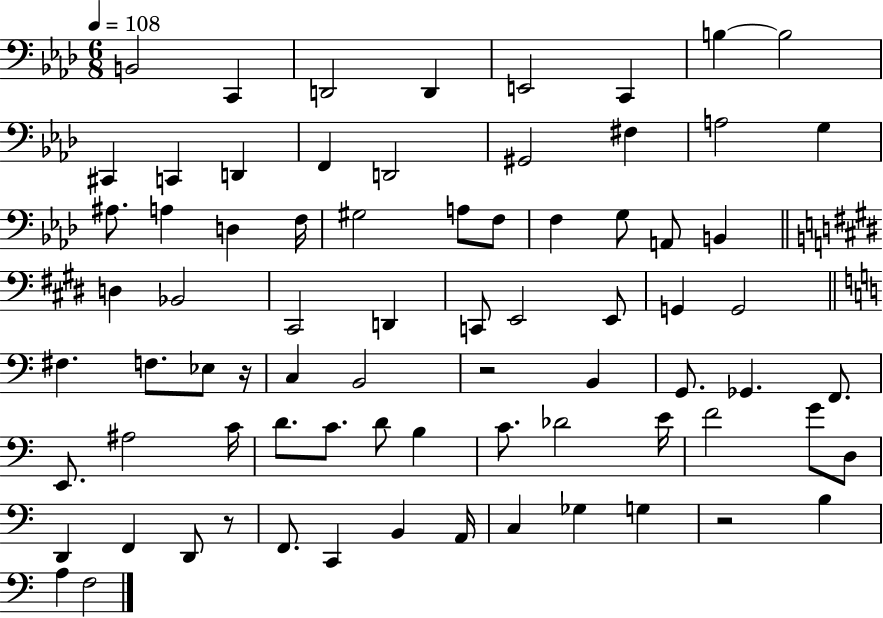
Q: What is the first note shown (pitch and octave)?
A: B2